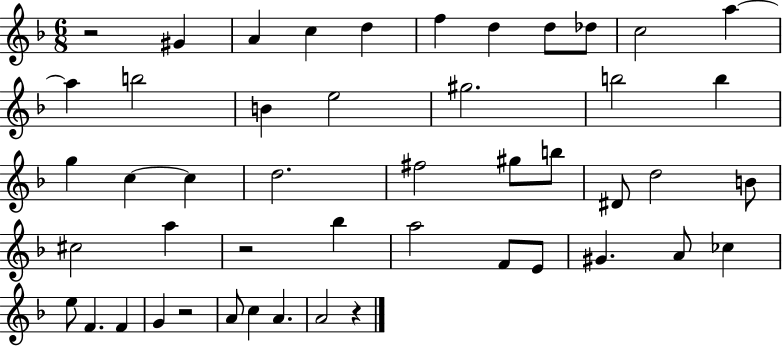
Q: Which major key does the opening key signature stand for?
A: F major